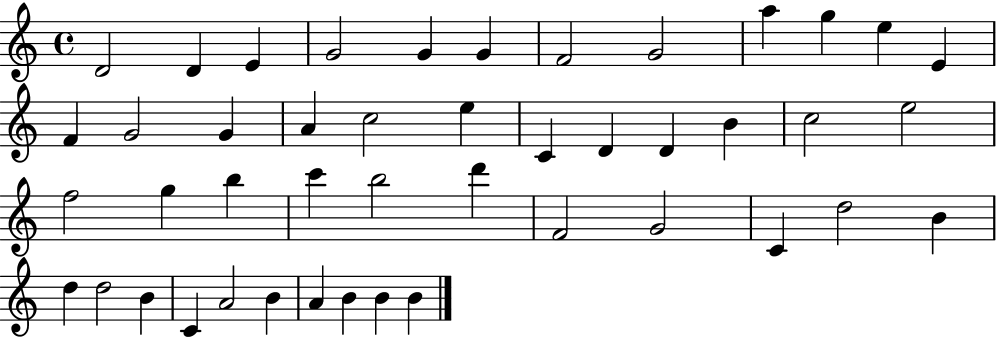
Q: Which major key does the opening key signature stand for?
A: C major